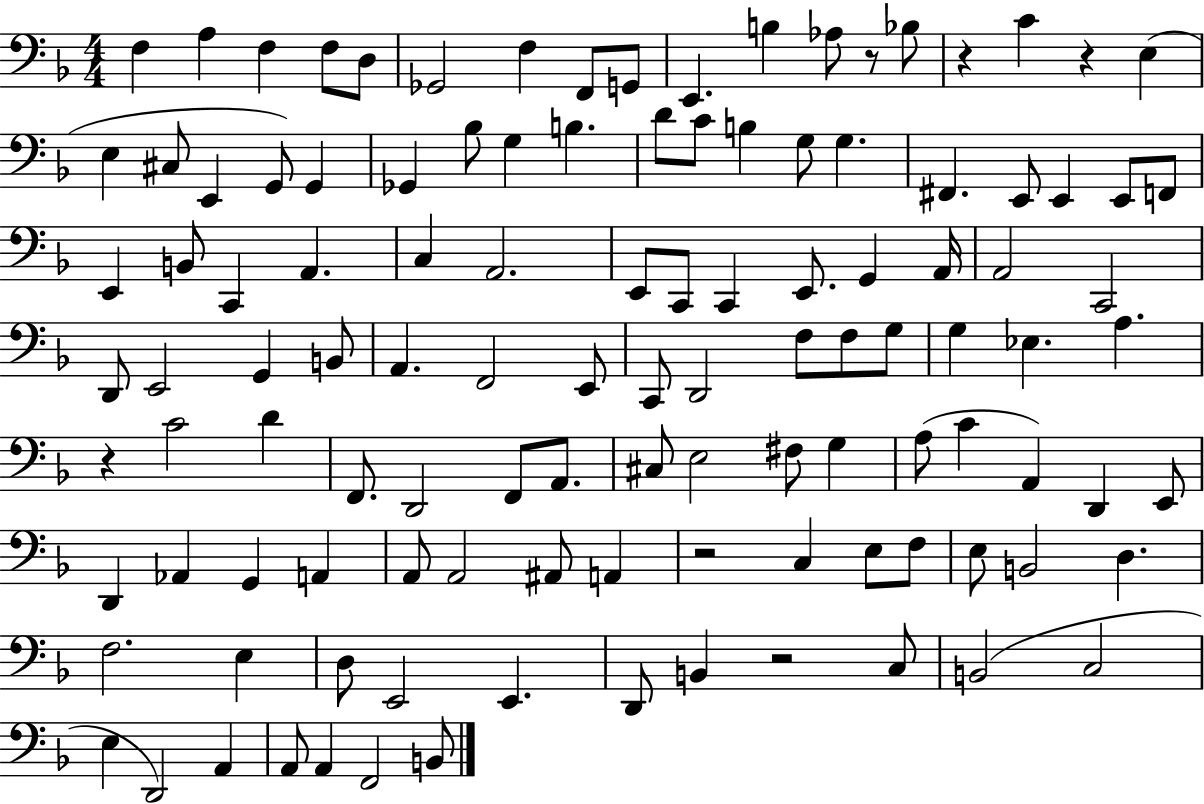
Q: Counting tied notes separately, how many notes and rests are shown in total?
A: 115